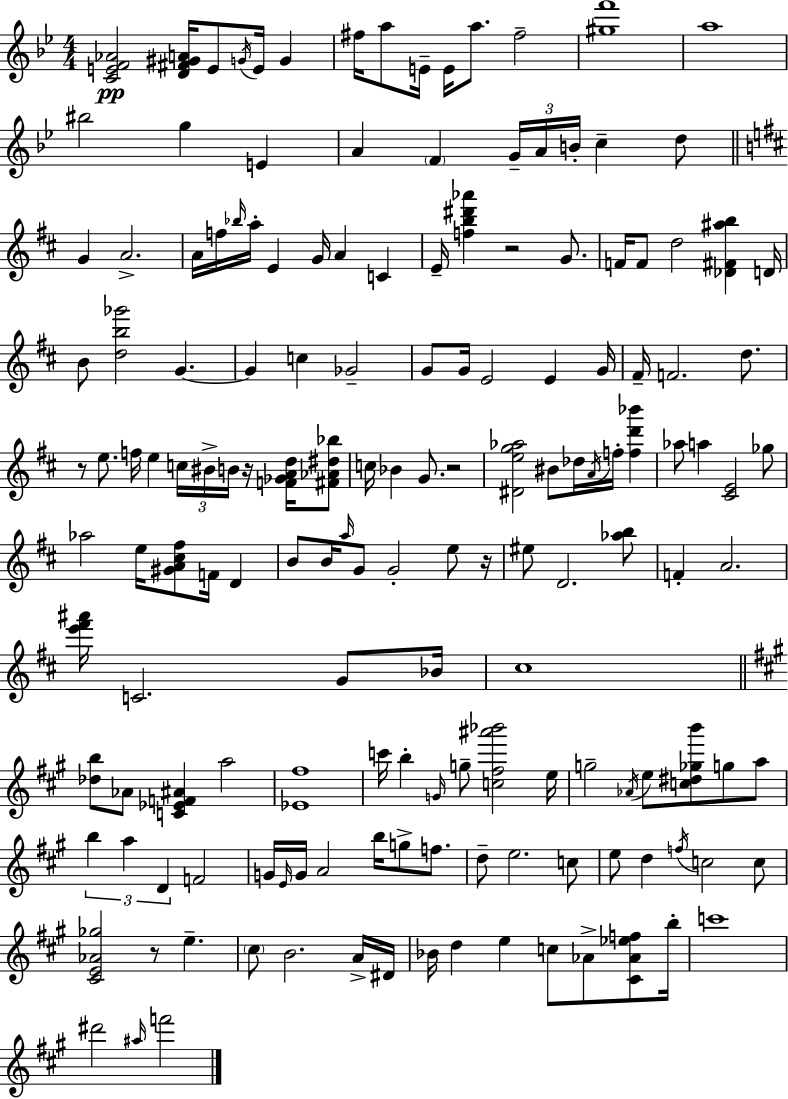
X:1
T:
M:4/4
L:1/8
K:Gm
!pp![C=EF_A]4 [D^F^G=A]/2 =E {/=G/2} =E/2 =G2 | ^f/2 a !tenuto!=E/2 =E/2 a3/2 !tenuto!^f4 | [^gf']8 | a8 |
^b4 g2 =E2 | A2 F2 (3!tenuto!G/2 A/2 .=B/2 !tenuto!c2 d ||
K:D
G2 !accent!A6 | A/2 =f/2 {_b/2} .a/2 E2 G/2 A2 =C2 | !tenuto!E/2 [=fb^d'_a']2 z4 G3/2 | =F/2 =F d4 [_D^F^ab]2 =D/2 |
B [db_g']4 =G3- | G2 =c2 !tenuto!_G4 | G G/2 E4 E2 G/2 | !tenuto!F/2 =F6 d3/2 |
z e3/2 =f/2 e2 (3=c/2 !accent!^B/2 =B/2 z/2 [=F_GAd]/2 [^F_A^d_b] | =c/2 _B2 G3/2 z4 | [^Deg_a]4 ^B _d/2 {/=A/2} .=f/2 [=f=d'_b']2 | _a =a2 [CE]4 _g |
_a4 e/2 [^G=Acf] =F/2 D2 | B B/2 {a/2} G .G4 e z/2 | ^e D6 [_ab] | .=F2 A6 |
[e'f'^a']/2 =C6 G _B/2 | c8 ||
K:A
[_db] _A [=C_E=F^A]2 =a4 | [_Ef]8 | =c'/2 .b2 {=G/2} !tenuto!=g [=cf^a'_b']4 e/2 | !tenuto!=g4 {/_A/2} e [=c^d_gb'] =g =a |
(3b2 a2 D2 =F4 | =G/2 {E/2} =G/2 A4 b/2 !accent!=g =f3/2 | !tenuto!d e6 =c | e d2 {/=f/2} =c4 =c |
[CE_A_g]4 z !tenuto!e3 | c B6 !accent!A/2 ^D/2 | _B/2 d2 e2 =c !accent!_A [^C_A_e=f] .=b/2 | =c'8 |
^d'4 {^a/2} =f'4 |]